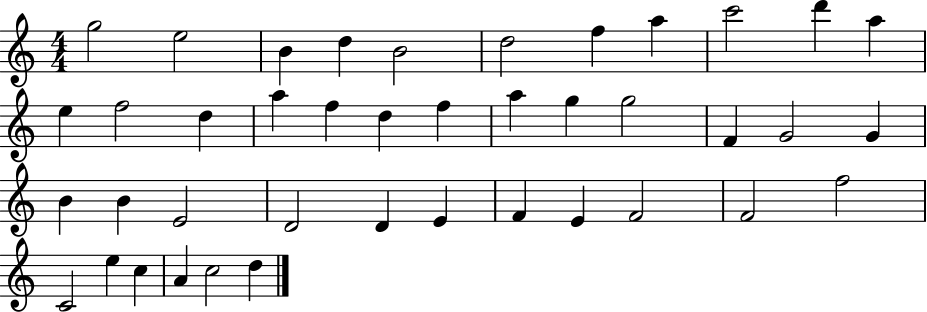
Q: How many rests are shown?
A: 0